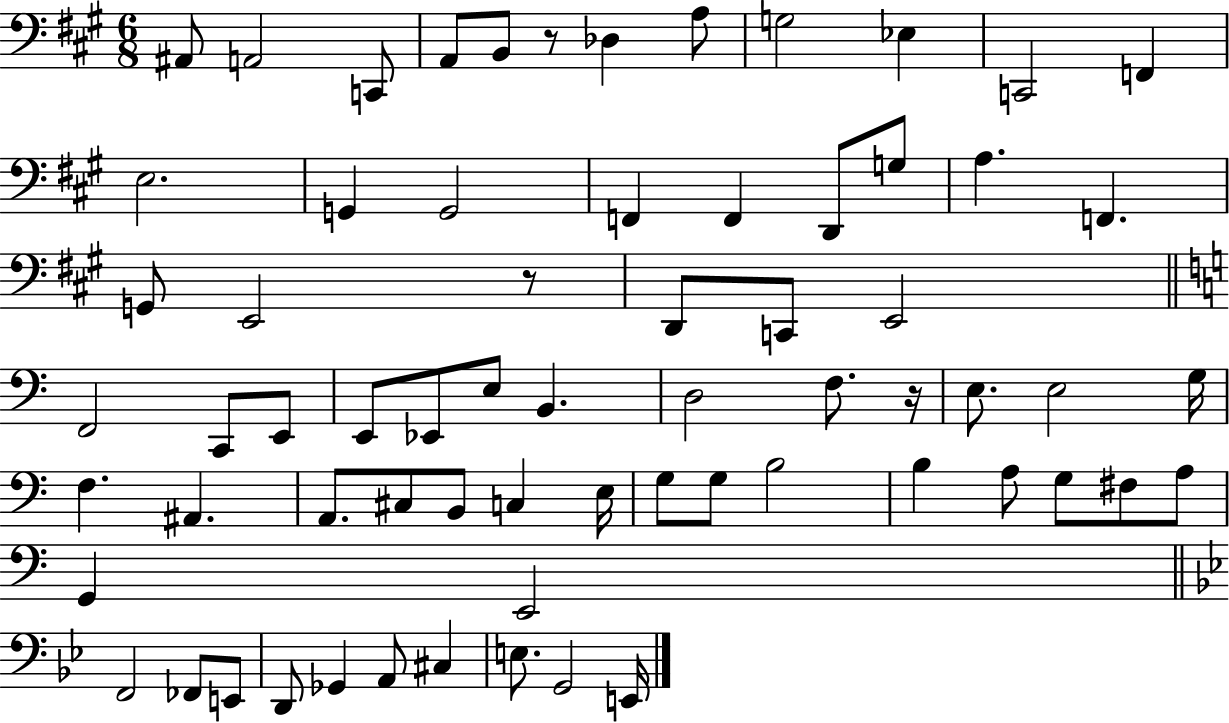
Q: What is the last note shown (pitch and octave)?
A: E2